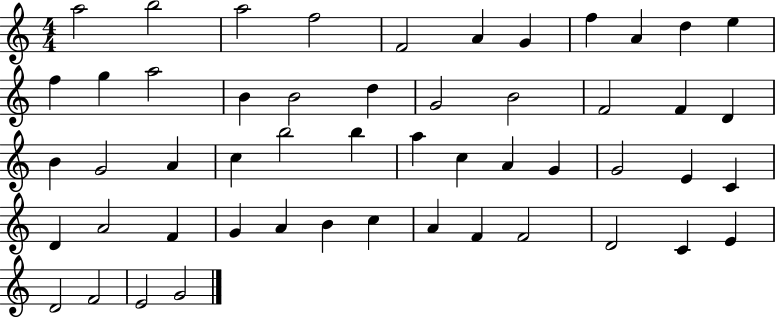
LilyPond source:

{
  \clef treble
  \numericTimeSignature
  \time 4/4
  \key c \major
  a''2 b''2 | a''2 f''2 | f'2 a'4 g'4 | f''4 a'4 d''4 e''4 | \break f''4 g''4 a''2 | b'4 b'2 d''4 | g'2 b'2 | f'2 f'4 d'4 | \break b'4 g'2 a'4 | c''4 b''2 b''4 | a''4 c''4 a'4 g'4 | g'2 e'4 c'4 | \break d'4 a'2 f'4 | g'4 a'4 b'4 c''4 | a'4 f'4 f'2 | d'2 c'4 e'4 | \break d'2 f'2 | e'2 g'2 | \bar "|."
}